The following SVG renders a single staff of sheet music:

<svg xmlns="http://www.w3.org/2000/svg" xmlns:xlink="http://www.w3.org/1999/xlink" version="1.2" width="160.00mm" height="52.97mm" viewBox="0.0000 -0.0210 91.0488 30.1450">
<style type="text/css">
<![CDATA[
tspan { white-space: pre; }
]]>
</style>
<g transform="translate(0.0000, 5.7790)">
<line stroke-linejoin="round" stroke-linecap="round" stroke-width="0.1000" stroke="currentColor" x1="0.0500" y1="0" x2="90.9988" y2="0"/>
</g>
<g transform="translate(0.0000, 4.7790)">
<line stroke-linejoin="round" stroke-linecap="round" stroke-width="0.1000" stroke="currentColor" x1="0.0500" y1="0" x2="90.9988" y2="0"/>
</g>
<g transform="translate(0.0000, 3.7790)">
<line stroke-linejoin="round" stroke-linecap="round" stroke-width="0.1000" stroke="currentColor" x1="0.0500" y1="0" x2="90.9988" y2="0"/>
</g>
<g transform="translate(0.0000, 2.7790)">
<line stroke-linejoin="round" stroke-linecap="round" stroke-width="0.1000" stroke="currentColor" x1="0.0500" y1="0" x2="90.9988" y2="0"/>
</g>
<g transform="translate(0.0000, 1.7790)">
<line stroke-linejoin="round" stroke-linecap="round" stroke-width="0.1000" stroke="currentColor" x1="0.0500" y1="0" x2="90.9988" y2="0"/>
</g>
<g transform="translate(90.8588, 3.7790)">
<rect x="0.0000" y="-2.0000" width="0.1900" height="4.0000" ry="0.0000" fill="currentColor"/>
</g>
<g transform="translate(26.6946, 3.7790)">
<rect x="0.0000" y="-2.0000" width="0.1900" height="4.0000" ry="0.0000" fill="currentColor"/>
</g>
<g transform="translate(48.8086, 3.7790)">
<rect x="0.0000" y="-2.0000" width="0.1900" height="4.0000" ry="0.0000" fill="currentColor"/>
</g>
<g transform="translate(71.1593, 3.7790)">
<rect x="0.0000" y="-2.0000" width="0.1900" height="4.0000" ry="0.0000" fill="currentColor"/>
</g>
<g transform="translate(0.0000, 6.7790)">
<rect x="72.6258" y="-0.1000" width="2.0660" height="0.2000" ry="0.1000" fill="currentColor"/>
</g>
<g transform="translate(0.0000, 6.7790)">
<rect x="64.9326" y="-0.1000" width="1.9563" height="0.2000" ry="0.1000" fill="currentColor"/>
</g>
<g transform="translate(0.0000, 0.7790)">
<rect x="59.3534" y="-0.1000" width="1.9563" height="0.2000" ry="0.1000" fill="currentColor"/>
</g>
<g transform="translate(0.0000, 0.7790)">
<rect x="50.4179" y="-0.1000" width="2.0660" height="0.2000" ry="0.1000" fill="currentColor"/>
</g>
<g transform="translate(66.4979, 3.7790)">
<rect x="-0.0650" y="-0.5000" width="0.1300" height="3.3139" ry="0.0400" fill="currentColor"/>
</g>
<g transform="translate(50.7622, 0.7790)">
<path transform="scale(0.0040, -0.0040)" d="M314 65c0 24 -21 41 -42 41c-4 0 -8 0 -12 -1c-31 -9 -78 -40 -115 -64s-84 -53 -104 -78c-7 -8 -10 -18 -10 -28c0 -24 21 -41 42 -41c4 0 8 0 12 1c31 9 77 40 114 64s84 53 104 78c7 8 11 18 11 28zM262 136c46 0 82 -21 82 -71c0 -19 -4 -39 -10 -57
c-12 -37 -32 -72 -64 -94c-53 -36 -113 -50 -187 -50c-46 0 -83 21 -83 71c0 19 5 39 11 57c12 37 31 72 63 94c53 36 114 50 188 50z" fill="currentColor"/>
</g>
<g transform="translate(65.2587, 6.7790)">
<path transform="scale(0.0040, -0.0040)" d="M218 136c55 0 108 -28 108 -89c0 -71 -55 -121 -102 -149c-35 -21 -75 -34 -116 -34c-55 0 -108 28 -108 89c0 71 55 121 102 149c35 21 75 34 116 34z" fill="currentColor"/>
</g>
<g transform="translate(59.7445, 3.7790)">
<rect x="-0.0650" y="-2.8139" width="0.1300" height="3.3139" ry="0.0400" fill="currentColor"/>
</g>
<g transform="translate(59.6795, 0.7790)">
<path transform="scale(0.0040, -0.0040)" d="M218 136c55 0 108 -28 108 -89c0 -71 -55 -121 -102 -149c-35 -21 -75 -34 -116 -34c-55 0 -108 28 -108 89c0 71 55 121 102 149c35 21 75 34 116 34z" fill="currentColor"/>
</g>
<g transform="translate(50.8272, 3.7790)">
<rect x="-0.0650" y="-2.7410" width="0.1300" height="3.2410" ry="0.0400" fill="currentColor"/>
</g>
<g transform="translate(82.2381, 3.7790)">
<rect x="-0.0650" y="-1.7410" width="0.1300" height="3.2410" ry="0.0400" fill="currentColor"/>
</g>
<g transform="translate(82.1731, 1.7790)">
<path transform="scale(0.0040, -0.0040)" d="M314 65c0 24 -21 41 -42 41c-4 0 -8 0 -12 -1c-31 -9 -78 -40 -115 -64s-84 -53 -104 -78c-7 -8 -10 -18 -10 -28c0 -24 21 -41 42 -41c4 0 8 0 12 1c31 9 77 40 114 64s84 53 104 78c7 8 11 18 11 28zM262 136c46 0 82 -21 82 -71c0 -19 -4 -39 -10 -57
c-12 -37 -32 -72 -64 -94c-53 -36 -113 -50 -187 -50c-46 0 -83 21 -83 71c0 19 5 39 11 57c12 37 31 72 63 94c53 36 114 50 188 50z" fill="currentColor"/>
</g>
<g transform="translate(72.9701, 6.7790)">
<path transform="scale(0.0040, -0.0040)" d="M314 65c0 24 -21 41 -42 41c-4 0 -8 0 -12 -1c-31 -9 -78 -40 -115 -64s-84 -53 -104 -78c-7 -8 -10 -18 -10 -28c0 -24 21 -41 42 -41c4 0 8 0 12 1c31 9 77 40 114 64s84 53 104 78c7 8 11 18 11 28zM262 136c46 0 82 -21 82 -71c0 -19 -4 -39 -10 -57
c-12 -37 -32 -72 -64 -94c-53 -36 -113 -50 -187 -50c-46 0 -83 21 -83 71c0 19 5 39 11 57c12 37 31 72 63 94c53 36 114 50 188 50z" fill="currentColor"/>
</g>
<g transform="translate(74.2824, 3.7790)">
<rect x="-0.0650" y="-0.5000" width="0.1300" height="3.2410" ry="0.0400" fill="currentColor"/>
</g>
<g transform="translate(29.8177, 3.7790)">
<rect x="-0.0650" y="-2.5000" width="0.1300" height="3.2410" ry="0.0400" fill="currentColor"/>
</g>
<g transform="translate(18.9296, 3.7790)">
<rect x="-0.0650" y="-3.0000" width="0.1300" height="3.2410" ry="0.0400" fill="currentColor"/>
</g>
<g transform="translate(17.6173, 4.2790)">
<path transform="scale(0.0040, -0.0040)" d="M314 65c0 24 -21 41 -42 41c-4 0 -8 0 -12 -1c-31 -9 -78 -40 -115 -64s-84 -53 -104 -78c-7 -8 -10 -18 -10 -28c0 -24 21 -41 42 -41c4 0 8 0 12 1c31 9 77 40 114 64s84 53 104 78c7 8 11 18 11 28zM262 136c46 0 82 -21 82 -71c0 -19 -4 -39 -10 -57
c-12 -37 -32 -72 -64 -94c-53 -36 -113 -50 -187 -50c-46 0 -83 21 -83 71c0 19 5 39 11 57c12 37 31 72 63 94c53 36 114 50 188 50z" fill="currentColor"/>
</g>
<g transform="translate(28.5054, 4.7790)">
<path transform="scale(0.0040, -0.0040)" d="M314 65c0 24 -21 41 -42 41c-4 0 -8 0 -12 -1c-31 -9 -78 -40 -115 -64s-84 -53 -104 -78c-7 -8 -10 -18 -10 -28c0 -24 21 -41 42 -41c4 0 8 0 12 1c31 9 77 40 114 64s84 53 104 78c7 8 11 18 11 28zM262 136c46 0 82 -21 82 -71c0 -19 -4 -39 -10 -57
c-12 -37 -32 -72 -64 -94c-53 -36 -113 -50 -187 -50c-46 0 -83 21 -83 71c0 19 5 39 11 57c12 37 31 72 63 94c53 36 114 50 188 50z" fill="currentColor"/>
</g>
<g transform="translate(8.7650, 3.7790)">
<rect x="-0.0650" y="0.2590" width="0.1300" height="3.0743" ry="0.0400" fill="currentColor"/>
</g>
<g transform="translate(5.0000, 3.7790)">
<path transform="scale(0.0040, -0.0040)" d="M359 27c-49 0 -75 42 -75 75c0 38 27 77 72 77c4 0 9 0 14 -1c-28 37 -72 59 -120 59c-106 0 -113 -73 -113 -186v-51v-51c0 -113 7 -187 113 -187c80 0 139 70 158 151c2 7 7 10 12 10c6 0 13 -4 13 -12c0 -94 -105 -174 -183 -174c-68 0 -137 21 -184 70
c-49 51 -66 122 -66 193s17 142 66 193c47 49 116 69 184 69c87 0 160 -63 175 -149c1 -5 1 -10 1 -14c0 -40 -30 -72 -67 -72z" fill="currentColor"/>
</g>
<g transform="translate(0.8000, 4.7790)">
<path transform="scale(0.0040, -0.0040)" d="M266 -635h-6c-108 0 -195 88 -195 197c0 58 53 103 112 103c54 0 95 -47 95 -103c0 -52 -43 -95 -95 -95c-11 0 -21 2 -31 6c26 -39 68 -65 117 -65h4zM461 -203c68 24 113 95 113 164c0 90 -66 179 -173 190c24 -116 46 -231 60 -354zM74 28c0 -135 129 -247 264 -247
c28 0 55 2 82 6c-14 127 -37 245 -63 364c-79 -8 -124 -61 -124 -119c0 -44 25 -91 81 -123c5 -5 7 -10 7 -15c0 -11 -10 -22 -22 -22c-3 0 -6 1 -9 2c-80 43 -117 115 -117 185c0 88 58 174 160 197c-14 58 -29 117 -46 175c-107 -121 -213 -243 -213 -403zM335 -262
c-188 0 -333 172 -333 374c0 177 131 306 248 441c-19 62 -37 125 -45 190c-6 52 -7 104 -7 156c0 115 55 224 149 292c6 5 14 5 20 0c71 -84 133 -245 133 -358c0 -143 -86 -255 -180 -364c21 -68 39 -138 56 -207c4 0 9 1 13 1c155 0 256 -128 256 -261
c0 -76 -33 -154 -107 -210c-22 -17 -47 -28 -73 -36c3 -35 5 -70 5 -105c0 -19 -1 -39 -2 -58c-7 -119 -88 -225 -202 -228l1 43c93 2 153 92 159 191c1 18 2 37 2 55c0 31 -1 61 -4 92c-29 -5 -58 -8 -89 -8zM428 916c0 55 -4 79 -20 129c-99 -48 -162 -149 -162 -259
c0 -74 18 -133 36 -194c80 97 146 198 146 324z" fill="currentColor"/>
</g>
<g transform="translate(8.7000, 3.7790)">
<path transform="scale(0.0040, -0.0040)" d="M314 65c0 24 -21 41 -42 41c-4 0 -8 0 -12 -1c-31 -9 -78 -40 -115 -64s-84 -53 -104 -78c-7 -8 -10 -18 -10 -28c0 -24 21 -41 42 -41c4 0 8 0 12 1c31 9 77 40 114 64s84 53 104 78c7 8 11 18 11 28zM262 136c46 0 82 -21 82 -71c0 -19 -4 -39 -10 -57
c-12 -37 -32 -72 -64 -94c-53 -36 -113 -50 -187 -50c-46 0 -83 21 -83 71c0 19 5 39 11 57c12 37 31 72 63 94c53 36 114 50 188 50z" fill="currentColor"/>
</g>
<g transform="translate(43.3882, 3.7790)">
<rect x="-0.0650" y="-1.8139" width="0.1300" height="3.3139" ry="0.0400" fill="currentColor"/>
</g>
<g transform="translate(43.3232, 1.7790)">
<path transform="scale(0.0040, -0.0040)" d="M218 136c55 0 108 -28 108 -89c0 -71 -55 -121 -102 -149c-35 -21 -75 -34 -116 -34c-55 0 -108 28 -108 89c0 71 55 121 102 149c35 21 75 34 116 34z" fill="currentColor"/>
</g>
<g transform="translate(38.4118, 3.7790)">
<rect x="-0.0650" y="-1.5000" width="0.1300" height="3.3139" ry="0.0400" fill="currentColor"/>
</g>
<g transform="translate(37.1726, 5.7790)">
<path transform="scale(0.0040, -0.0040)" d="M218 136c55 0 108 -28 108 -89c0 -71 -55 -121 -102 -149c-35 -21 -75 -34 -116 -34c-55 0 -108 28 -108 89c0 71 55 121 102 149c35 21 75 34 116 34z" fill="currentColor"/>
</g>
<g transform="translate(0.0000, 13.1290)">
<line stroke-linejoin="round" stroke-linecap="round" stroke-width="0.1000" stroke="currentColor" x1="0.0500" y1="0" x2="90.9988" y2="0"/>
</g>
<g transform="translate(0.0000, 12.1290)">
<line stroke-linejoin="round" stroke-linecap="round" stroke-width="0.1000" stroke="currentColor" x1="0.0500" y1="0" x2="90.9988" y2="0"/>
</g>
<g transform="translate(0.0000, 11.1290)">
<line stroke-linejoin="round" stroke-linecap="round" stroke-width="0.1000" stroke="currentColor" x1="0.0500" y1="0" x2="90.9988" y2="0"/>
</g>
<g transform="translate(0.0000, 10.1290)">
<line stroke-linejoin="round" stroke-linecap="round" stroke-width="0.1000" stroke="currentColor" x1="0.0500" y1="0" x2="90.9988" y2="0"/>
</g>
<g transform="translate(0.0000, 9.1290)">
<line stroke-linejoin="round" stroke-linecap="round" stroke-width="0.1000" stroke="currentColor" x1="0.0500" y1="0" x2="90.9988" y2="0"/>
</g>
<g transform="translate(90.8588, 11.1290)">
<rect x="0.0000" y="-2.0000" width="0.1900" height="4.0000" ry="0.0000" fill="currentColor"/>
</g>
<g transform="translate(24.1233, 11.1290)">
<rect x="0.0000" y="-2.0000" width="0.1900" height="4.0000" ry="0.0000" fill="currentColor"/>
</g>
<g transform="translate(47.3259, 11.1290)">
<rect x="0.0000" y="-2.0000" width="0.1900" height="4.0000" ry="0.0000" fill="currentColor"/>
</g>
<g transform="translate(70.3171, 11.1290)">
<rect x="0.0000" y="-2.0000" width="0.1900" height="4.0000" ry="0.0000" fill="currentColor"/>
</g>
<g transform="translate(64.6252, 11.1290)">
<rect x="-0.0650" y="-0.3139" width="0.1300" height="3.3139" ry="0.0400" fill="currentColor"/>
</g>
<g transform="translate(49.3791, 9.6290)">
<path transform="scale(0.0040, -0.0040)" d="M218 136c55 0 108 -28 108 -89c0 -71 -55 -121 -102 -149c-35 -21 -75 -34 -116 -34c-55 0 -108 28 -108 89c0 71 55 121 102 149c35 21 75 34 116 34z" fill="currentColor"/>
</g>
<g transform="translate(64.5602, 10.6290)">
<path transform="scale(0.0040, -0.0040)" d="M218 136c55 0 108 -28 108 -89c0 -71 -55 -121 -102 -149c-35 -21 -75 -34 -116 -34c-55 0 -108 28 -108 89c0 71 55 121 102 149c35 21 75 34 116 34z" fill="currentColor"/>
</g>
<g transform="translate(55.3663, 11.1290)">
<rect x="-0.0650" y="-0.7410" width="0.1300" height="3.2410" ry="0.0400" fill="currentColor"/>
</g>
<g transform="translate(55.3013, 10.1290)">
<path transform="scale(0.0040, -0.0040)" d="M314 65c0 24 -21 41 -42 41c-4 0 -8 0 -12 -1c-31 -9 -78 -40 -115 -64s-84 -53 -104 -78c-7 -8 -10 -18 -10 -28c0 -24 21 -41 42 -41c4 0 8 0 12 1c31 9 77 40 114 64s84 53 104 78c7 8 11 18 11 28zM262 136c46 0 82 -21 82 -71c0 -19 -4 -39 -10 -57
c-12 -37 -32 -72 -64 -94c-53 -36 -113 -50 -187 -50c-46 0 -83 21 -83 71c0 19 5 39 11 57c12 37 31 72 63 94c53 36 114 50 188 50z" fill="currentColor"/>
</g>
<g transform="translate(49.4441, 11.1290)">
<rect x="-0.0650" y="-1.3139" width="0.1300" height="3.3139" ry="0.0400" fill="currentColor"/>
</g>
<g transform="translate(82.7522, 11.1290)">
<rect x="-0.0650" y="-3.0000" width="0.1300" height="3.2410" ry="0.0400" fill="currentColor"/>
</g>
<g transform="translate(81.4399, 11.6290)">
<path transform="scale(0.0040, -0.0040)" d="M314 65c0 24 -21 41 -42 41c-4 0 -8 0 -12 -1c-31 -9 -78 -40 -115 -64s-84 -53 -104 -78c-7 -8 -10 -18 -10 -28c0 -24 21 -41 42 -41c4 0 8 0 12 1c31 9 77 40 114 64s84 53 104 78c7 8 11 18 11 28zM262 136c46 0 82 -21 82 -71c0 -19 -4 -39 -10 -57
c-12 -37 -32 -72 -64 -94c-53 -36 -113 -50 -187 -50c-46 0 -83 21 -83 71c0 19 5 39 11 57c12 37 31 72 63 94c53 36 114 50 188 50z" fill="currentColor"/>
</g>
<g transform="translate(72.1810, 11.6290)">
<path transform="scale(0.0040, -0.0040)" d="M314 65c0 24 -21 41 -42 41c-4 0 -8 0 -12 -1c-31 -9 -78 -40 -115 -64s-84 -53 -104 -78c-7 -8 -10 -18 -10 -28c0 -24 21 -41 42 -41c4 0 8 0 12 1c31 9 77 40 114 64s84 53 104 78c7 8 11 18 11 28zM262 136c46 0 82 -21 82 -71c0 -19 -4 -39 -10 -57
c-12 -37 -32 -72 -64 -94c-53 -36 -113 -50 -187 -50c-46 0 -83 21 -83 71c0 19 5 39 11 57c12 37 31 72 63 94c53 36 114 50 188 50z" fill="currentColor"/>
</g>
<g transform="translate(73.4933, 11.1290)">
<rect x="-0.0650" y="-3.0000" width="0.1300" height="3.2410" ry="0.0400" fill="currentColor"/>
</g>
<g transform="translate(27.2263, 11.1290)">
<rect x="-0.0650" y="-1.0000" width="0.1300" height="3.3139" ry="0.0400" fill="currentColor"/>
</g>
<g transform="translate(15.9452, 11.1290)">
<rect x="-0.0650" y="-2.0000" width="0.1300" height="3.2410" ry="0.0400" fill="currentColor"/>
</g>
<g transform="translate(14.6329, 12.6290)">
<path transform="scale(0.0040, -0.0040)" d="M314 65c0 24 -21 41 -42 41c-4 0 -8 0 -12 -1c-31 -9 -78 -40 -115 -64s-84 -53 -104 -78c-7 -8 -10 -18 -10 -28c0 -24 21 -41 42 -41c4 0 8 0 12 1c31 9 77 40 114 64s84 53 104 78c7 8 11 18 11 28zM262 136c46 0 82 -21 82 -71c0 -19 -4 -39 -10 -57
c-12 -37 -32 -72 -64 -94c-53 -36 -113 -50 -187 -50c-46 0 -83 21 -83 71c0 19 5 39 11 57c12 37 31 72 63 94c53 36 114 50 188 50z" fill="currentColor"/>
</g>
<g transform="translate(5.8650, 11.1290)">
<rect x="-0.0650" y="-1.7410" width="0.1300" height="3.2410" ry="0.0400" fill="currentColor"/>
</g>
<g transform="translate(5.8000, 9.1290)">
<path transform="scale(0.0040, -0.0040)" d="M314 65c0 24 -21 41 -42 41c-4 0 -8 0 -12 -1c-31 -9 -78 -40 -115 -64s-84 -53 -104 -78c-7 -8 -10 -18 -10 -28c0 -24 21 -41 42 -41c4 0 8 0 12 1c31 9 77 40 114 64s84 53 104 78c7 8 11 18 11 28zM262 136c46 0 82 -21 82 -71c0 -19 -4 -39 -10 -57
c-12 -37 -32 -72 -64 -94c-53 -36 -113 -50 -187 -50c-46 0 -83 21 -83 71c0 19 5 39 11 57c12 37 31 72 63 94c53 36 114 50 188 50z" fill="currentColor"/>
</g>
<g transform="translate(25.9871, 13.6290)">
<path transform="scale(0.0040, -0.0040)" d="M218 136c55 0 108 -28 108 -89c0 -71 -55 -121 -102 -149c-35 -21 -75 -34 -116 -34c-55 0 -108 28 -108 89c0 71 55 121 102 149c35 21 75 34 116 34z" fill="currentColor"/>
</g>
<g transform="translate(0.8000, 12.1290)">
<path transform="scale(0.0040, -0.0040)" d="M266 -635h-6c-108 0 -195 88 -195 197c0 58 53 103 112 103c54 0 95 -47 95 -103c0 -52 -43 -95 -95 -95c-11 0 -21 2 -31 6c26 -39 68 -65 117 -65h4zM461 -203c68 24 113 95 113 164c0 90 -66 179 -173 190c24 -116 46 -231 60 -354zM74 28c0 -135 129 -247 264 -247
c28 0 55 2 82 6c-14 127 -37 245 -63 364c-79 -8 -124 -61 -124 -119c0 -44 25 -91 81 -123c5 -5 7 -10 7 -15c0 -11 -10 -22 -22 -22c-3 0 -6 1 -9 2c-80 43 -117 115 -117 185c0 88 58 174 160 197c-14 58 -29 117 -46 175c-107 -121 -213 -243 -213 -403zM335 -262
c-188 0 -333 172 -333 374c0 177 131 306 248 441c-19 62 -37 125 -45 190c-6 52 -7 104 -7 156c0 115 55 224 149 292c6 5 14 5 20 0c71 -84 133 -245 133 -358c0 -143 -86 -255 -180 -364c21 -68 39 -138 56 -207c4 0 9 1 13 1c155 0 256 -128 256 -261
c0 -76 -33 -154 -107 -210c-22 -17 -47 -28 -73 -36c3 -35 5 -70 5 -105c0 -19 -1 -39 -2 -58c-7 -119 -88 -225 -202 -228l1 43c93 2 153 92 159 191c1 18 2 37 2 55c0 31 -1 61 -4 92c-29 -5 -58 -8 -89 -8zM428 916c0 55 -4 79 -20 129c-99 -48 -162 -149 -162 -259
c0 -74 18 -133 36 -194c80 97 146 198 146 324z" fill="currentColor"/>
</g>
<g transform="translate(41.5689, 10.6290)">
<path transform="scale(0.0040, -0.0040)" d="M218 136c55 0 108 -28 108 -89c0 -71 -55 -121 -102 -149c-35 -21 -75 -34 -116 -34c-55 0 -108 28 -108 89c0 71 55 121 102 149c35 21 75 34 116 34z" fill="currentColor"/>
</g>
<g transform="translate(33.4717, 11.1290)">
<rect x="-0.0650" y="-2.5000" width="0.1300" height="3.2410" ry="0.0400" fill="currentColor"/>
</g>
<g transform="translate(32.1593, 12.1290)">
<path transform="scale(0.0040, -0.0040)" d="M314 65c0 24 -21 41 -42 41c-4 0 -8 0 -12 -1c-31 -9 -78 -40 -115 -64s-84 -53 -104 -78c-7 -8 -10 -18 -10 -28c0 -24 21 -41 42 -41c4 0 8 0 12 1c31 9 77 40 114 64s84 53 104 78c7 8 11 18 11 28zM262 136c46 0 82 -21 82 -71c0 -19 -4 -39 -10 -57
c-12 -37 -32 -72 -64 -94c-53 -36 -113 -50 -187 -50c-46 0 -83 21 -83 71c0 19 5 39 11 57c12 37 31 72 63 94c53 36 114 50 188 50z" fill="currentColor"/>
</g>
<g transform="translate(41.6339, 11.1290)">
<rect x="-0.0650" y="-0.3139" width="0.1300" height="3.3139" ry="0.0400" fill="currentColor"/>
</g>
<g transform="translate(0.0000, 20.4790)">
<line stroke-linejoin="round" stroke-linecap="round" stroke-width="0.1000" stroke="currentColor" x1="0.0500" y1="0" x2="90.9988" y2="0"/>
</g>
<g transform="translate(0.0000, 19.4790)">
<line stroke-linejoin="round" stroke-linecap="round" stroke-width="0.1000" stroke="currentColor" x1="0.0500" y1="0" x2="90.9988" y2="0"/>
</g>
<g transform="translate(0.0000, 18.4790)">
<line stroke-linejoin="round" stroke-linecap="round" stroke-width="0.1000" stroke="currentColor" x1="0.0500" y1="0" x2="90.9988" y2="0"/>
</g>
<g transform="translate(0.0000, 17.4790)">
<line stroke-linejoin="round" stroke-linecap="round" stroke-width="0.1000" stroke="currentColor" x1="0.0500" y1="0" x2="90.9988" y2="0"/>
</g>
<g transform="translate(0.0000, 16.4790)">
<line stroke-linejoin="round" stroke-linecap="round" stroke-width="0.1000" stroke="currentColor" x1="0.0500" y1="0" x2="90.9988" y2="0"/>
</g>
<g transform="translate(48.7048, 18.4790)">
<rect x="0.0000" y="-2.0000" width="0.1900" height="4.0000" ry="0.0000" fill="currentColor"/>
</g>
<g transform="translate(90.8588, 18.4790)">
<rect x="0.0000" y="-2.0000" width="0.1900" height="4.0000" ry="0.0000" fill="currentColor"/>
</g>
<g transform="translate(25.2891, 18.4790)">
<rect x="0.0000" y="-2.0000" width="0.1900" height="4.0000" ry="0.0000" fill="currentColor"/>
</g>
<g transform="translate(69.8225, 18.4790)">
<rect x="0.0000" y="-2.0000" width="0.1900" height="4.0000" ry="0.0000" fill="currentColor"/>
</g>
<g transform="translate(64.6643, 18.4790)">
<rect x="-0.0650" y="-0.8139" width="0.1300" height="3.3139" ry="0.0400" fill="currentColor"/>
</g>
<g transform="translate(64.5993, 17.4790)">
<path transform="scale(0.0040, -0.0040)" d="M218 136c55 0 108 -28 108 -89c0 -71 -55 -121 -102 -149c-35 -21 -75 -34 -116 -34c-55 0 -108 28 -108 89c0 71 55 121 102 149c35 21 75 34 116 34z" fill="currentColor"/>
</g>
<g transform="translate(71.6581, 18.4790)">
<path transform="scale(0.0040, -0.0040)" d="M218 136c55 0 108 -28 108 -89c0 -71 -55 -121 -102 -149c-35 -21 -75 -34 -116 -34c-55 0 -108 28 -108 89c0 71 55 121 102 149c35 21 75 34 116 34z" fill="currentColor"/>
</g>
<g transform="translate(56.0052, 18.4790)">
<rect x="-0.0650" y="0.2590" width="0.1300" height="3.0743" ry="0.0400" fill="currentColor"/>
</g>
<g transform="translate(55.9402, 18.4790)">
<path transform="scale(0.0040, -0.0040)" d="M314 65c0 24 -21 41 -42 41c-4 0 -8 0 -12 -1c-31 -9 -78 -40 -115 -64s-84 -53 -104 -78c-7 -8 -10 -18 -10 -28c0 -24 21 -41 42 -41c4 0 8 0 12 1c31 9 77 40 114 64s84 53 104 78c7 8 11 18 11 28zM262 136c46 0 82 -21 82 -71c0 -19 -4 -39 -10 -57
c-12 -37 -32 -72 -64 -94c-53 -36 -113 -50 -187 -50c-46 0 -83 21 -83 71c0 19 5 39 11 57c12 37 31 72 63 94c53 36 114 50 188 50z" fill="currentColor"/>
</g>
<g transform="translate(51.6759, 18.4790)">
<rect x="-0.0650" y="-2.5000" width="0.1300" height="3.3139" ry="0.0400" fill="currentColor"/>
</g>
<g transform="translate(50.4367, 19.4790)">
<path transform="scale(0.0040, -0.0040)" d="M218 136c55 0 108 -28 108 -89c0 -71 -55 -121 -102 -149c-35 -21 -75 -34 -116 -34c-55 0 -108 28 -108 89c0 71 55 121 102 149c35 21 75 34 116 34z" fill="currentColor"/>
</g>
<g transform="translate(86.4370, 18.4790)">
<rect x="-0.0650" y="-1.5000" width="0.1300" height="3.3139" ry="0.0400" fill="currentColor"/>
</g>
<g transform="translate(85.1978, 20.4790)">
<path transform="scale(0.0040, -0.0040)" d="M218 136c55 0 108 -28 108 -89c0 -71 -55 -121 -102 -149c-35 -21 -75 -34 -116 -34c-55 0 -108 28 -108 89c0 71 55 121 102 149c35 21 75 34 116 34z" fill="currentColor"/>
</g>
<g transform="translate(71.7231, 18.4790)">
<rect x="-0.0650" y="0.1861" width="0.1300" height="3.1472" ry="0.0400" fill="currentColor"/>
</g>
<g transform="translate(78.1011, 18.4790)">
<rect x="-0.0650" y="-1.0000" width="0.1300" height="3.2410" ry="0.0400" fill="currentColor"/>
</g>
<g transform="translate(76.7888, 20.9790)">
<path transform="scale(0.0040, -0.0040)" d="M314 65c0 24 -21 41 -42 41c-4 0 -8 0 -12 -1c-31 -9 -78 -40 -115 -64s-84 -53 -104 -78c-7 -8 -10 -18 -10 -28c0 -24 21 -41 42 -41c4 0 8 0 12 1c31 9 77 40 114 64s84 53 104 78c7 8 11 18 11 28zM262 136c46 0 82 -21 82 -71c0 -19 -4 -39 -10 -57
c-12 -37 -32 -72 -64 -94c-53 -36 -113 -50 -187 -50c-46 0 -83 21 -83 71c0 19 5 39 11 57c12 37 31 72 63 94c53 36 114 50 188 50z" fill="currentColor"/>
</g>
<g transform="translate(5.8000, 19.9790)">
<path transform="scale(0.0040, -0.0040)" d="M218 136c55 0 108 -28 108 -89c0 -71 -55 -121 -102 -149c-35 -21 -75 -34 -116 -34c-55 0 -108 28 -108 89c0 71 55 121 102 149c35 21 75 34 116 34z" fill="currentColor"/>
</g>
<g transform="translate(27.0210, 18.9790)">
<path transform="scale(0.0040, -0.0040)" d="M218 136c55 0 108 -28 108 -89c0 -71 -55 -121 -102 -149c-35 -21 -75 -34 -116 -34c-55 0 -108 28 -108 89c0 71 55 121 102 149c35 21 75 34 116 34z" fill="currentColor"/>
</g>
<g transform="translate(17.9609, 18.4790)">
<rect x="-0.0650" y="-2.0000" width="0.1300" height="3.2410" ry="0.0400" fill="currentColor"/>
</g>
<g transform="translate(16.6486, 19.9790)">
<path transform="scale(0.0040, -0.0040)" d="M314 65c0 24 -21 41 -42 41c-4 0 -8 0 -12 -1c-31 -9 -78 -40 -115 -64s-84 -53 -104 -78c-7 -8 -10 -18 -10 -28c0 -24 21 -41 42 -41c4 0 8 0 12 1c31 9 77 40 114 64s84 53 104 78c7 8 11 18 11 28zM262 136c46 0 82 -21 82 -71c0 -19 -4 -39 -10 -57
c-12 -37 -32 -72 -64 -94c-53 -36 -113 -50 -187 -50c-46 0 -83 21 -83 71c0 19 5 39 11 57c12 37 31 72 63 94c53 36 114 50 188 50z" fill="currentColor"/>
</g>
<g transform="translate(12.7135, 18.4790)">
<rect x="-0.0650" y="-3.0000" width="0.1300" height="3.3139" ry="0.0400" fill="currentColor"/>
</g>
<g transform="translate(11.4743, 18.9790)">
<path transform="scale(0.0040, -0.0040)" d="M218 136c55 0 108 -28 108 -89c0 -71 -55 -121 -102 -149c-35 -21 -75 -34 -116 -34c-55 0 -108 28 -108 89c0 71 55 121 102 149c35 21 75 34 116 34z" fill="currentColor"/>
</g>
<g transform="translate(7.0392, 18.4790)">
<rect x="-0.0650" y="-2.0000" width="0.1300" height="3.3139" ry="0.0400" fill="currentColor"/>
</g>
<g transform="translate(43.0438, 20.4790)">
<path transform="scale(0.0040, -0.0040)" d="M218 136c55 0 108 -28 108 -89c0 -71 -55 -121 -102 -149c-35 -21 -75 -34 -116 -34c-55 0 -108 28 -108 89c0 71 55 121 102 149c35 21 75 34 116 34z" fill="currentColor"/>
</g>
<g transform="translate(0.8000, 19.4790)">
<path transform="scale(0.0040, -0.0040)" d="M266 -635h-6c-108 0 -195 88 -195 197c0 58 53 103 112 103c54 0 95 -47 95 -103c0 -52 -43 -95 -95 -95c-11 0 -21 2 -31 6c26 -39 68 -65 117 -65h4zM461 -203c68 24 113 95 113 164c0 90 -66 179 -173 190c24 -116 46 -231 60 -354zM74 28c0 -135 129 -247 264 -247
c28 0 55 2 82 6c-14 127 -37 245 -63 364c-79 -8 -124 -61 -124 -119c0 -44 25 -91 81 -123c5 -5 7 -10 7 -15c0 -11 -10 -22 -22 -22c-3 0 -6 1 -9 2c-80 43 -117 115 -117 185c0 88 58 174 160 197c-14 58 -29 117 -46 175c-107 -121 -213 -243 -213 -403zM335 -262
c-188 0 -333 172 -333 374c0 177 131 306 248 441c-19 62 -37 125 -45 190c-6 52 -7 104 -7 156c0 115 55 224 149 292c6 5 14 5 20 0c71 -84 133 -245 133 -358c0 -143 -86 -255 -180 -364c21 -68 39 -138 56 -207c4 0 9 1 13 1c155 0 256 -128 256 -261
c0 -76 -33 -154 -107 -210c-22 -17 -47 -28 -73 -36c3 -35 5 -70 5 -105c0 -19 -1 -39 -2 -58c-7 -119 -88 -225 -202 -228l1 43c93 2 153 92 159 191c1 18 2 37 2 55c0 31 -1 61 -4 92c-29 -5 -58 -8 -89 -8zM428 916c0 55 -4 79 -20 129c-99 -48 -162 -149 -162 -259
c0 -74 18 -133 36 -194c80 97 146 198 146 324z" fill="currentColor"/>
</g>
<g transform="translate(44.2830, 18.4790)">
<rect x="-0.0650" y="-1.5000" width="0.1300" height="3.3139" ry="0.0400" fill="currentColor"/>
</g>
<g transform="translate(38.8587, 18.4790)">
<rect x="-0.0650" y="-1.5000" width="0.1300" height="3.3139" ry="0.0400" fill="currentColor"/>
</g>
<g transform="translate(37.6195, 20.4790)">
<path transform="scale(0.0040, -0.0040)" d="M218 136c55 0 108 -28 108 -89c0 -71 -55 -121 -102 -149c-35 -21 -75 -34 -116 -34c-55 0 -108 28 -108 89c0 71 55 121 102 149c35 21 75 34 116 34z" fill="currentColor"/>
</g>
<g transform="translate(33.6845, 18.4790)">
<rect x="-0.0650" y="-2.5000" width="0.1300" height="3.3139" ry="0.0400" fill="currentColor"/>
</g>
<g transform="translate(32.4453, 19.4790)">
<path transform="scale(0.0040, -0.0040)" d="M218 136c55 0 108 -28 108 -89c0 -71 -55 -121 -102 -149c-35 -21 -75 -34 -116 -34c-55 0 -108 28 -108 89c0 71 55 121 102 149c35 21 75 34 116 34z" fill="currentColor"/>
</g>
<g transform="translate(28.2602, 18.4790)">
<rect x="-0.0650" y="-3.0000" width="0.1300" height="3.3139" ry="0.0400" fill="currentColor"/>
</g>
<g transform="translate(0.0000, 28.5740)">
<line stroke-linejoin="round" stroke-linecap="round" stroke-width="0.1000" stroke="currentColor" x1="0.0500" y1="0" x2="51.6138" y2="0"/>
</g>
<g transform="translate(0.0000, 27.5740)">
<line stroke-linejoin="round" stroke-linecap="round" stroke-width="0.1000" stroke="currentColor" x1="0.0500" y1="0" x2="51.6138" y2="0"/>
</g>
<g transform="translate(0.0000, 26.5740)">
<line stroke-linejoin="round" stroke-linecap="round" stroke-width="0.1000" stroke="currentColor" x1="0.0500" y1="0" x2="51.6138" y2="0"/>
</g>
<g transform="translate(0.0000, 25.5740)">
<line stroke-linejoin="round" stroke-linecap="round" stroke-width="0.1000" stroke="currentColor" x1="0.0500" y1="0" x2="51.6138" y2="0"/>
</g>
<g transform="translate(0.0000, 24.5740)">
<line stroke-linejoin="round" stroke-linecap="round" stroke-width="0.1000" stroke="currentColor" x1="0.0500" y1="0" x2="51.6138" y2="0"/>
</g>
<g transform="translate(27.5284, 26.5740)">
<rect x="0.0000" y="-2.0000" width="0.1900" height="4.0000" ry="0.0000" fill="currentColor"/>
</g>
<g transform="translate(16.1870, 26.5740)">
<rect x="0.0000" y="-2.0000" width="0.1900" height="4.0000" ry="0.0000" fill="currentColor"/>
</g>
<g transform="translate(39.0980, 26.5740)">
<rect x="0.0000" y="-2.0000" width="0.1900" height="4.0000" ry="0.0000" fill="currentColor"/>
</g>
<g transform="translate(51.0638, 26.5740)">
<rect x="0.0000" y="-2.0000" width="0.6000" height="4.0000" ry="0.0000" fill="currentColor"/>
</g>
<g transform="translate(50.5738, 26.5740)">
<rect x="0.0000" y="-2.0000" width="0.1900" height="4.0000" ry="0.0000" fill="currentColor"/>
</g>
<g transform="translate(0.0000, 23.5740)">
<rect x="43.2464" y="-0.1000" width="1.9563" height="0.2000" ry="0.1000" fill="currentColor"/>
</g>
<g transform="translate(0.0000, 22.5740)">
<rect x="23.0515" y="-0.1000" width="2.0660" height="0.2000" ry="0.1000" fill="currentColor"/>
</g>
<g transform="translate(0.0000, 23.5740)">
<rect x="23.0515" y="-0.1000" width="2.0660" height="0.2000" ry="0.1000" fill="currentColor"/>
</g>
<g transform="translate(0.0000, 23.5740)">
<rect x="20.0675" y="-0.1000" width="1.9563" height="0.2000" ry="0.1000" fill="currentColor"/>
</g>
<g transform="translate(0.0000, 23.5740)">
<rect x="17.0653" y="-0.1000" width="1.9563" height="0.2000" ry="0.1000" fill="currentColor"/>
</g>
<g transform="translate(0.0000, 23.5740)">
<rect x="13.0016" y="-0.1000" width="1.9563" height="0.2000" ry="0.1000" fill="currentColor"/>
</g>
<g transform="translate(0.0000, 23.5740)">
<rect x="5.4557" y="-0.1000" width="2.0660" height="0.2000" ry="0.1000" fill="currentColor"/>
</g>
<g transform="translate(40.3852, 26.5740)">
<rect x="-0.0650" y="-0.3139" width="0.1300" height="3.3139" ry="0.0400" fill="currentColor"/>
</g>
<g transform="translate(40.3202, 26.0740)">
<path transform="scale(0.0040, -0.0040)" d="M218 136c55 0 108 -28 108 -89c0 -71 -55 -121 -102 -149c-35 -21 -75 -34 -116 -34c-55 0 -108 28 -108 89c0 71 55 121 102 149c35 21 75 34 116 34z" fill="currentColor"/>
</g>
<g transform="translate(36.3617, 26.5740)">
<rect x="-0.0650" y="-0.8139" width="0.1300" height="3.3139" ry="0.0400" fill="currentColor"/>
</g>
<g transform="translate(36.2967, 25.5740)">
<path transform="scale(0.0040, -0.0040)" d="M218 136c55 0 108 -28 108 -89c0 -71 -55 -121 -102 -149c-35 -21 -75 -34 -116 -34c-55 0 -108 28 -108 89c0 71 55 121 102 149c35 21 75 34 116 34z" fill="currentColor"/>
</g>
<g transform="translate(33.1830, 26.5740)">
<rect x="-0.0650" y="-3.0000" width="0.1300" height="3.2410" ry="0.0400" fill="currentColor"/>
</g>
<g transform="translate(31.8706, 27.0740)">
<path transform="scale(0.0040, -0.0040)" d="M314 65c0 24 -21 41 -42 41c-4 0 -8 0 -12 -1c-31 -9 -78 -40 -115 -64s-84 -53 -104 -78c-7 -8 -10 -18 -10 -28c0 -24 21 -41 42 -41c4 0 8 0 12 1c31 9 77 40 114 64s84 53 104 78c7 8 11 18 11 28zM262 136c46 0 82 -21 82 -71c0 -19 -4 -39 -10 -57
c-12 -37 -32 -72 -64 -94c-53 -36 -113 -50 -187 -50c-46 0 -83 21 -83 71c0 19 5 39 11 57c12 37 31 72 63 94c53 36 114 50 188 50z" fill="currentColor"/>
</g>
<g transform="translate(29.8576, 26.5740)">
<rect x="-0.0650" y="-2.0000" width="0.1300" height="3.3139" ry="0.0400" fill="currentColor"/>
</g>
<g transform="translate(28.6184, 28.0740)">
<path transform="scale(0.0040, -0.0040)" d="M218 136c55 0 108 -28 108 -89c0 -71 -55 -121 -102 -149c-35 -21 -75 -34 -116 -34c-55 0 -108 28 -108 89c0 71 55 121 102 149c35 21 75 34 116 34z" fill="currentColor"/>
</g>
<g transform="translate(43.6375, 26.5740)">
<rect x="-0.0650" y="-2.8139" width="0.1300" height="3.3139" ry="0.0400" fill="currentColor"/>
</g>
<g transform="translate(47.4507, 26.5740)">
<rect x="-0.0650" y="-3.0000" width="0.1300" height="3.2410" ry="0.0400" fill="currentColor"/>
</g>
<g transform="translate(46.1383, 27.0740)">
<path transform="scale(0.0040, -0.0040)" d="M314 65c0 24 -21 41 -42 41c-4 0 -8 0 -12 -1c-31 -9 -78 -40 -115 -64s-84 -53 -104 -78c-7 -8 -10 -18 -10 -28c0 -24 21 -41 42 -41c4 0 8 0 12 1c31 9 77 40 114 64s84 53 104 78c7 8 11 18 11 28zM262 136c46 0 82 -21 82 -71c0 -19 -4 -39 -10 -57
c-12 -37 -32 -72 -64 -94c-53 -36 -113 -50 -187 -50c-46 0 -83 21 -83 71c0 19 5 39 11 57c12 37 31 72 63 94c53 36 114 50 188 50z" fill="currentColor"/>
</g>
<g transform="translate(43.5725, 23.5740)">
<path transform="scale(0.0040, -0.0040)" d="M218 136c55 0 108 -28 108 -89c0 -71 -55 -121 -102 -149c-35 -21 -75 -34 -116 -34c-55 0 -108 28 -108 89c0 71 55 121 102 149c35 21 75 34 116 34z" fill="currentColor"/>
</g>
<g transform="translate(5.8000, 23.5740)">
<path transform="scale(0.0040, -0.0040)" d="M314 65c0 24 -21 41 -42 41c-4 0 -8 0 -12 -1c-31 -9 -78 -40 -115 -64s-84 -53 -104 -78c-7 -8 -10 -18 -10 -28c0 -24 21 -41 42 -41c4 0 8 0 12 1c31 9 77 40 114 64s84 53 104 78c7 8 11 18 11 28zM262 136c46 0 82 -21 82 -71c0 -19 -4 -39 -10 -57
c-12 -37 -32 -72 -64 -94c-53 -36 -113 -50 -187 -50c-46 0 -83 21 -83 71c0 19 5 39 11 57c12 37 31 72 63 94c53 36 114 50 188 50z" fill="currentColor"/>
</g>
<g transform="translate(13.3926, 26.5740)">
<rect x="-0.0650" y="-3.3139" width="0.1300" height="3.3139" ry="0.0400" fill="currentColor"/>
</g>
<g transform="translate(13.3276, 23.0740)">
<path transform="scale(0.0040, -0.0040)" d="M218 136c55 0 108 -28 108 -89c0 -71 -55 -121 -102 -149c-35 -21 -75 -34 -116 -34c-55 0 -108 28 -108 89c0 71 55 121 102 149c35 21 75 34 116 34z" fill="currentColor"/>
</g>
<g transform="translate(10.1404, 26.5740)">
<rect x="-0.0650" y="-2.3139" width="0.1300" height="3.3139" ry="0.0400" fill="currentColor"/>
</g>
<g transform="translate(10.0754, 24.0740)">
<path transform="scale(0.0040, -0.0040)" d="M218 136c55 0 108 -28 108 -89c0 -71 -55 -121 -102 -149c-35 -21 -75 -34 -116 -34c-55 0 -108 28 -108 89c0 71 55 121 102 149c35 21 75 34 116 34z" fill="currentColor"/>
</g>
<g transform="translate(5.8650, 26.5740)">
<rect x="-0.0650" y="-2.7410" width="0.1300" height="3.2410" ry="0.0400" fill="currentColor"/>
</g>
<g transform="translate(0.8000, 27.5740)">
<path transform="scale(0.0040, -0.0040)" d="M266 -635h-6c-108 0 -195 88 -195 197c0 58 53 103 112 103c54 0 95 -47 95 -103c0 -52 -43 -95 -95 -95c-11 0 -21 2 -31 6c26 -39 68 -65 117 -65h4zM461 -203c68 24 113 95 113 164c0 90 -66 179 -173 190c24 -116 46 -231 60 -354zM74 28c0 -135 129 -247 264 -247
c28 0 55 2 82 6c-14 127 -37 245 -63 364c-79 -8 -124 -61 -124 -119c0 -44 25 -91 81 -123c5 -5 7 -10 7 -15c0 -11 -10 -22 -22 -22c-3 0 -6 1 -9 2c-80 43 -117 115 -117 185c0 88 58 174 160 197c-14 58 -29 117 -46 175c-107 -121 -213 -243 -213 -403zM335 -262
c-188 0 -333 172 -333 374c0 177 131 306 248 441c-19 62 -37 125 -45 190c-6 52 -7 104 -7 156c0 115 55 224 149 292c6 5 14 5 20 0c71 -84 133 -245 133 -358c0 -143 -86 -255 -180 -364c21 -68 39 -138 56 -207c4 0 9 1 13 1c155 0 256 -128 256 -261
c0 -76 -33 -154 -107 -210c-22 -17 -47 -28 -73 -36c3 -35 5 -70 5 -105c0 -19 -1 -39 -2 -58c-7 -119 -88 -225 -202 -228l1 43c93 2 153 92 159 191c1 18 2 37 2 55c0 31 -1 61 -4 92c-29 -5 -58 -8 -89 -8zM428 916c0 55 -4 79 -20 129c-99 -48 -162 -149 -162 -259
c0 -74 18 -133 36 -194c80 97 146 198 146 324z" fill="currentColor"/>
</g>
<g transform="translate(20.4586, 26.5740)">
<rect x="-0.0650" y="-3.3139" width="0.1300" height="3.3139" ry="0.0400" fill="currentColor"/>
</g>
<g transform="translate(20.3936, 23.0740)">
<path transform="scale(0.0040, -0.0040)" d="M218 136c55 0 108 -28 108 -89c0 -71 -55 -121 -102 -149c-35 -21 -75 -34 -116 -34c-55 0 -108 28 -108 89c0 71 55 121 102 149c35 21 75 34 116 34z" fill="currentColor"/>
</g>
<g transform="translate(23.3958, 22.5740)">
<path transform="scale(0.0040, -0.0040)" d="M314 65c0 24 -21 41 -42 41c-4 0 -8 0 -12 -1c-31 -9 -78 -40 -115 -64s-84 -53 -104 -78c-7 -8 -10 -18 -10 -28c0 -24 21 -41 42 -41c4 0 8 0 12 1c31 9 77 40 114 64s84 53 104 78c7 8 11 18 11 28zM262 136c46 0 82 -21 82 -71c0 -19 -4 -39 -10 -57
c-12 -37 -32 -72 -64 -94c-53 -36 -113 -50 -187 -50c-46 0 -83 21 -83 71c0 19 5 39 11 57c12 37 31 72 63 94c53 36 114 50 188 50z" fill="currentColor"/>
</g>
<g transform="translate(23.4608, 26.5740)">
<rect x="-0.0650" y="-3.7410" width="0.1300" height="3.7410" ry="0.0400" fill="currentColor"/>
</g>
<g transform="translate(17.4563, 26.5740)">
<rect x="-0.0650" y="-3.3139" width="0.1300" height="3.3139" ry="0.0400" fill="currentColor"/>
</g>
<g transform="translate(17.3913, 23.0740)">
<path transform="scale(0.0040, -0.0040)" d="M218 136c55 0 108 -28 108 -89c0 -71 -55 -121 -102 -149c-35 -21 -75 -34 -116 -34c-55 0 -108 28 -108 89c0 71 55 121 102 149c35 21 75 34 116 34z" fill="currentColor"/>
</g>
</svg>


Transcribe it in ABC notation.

X:1
T:
M:C
L:1/8
K:C
B4 A4 | G4 E2 f2 | a4 a2 C2 | C4 f4 |
f4 F4 | D2 G4 c2 | e2 d4 c2 | A4 A4 |
F2 A2 F4 | A2 G2 E2 E2 | G2 B4 d2 | B2 D4 E2 |
a4 g2 b2 | b2 b2 c'4 | F2 A4 d2 | c2 a2 A4 |]